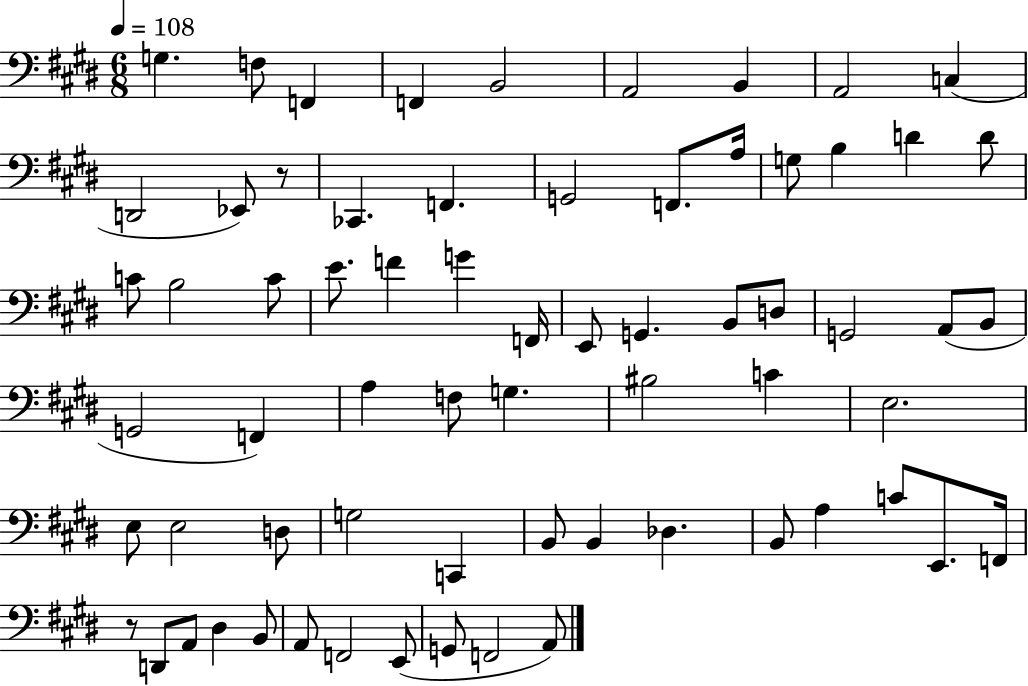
X:1
T:
M:6/8
L:1/8
Q:1/4=108
K:E clef=bass
=G,3 =F, =F,,2 | =F,,2 B,,4 | A,,4 B,,2 | A,,4 (=C,2 |
=D,,4 _E,,) z | _C,,3 =F,,3 | =G,,4 =F,,3/2 A,/2 | =G, B,2 =D2 =D |
=C B,4 =C | E3/2 =F2 =G2 =F,,/2 | E,, =G,,3 B,, =D, | =G,,4 (A,, B,, |
=G,,4 =F,,2) | A,2 =F, =G,3 | ^B,4 =C2 | E,6 |
E, E,4 =D, | =G,4 =C,,2 | B,, B,,2 _D,3 | B,, A,2 =C E,,3/2 =F,,/2 |
z =D,, A,, ^D,2 B,, | A,, =F,,4 (E,, | =G,, =F,,4 A,,) |]